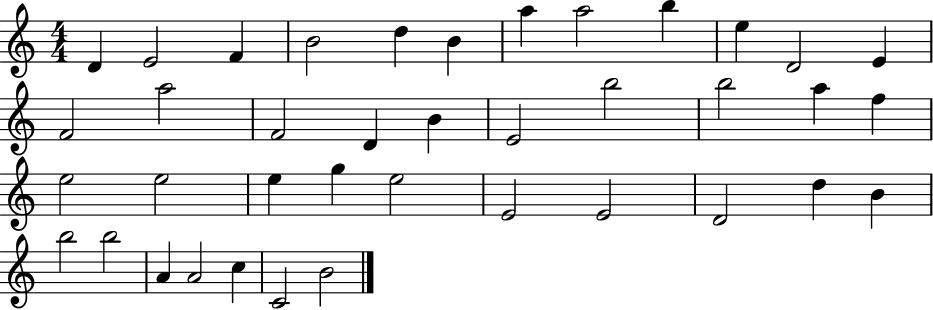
X:1
T:
M:4/4
L:1/8
K:C
D2 E4 F2 | B4 d2 B2 | a2 a4 b2 | e2 D4 E2 |
F4 a4 | F4 D2 B2 | E4 b4 | b4 a2 f2 |
e4 e4 | e2 g2 e4 | E4 E4 | D4 d2 B2 |
b4 b4 | A2 A4 c2 | C4 B4 |]